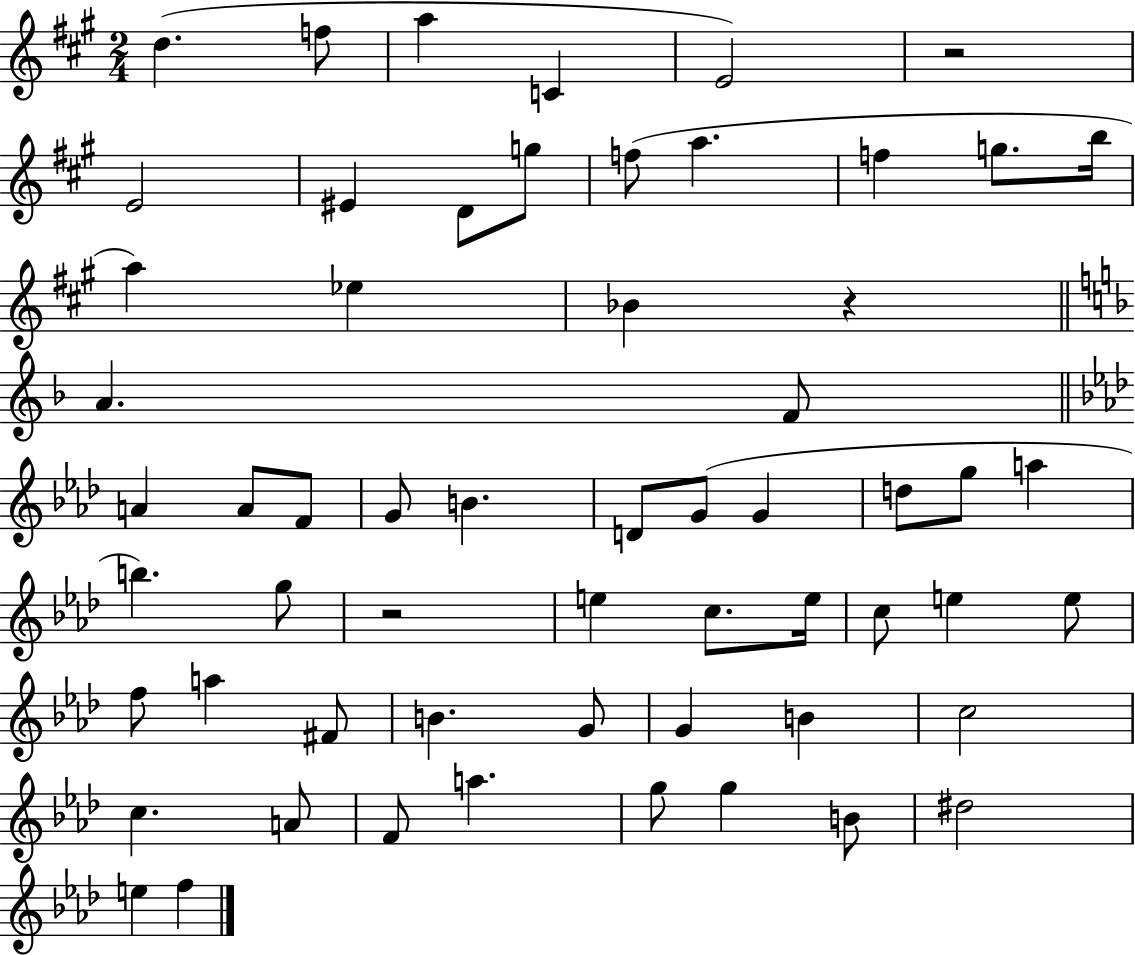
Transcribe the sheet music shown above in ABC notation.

X:1
T:
M:2/4
L:1/8
K:A
(d3 =f | a2 =C2 | E4) | z4 |
E4 | ^E2 D =g | (=f a3 | =f2 =g3/2 b/2 |
a2) _e2 | _B2 z2 ||
K:F
A3 F ||
K:Ab
=A2 =A F | G =B3 | =D (G G2 | =d g =a2 |
=b3) g | z4 | =e2 c3/2 =e/2 | c =e2 =e |
f =a2 ^F | =B3 G | G2 =B2 | c4 |
c3 =A | F =a3 | g g2 =B | ^d4 |
=e2 f2 |]